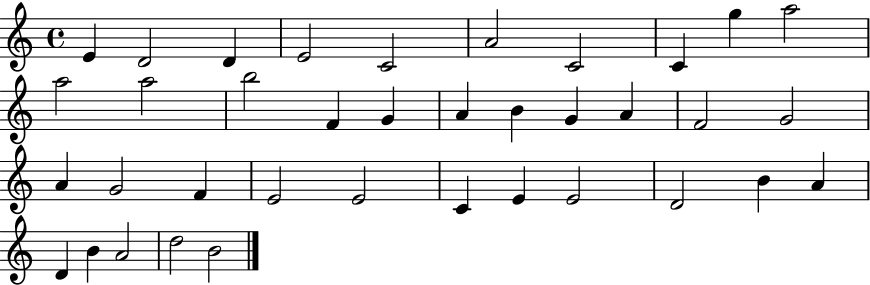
E4/q D4/h D4/q E4/h C4/h A4/h C4/h C4/q G5/q A5/h A5/h A5/h B5/h F4/q G4/q A4/q B4/q G4/q A4/q F4/h G4/h A4/q G4/h F4/q E4/h E4/h C4/q E4/q E4/h D4/h B4/q A4/q D4/q B4/q A4/h D5/h B4/h